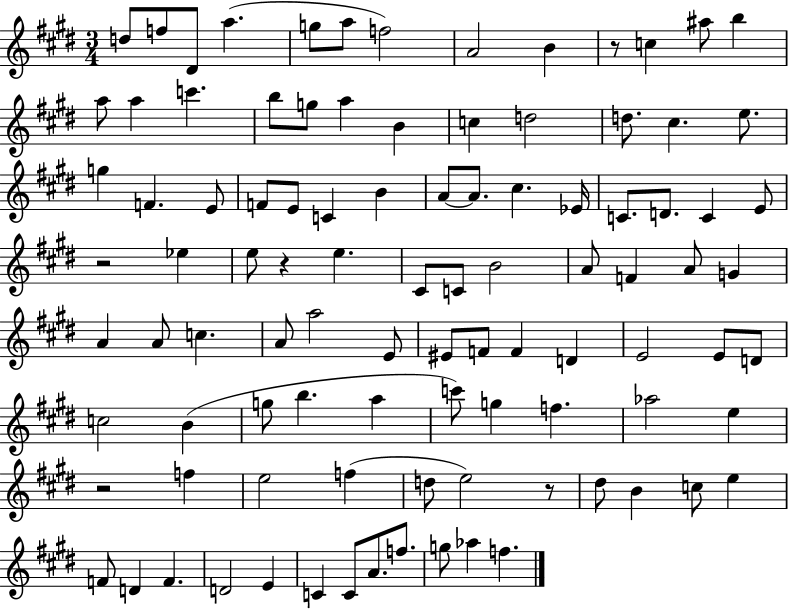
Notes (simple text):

D5/e F5/e D#4/e A5/q. G5/e A5/e F5/h A4/h B4/q R/e C5/q A#5/e B5/q A5/e A5/q C6/q. B5/e G5/e A5/q B4/q C5/q D5/h D5/e. C#5/q. E5/e. G5/q F4/q. E4/e F4/e E4/e C4/q B4/q A4/e A4/e. C#5/q. Eb4/s C4/e. D4/e. C4/q E4/e R/h Eb5/q E5/e R/q E5/q. C#4/e C4/e B4/h A4/e F4/q A4/e G4/q A4/q A4/e C5/q. A4/e A5/h E4/e E#4/e F4/e F4/q D4/q E4/h E4/e D4/e C5/h B4/q G5/e B5/q. A5/q C6/e G5/q F5/q. Ab5/h E5/q R/h F5/q E5/h F5/q D5/e E5/h R/e D#5/e B4/q C5/e E5/q F4/e D4/q F4/q. D4/h E4/q C4/q C4/e A4/e. F5/e. G5/e Ab5/q F5/q.